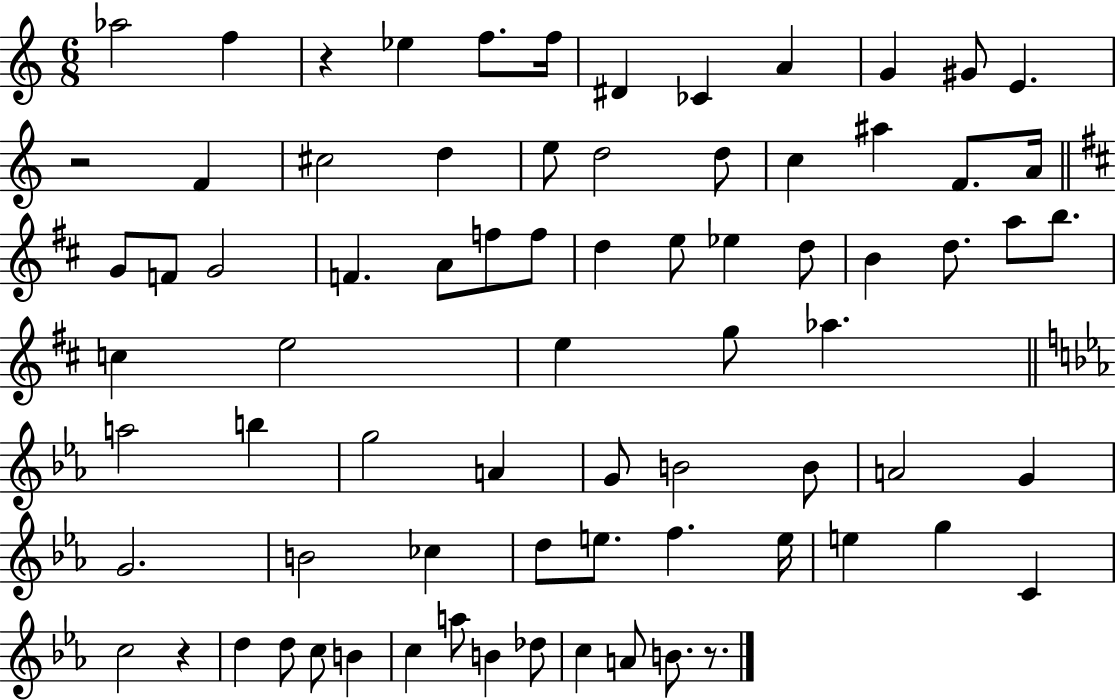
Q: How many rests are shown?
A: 4